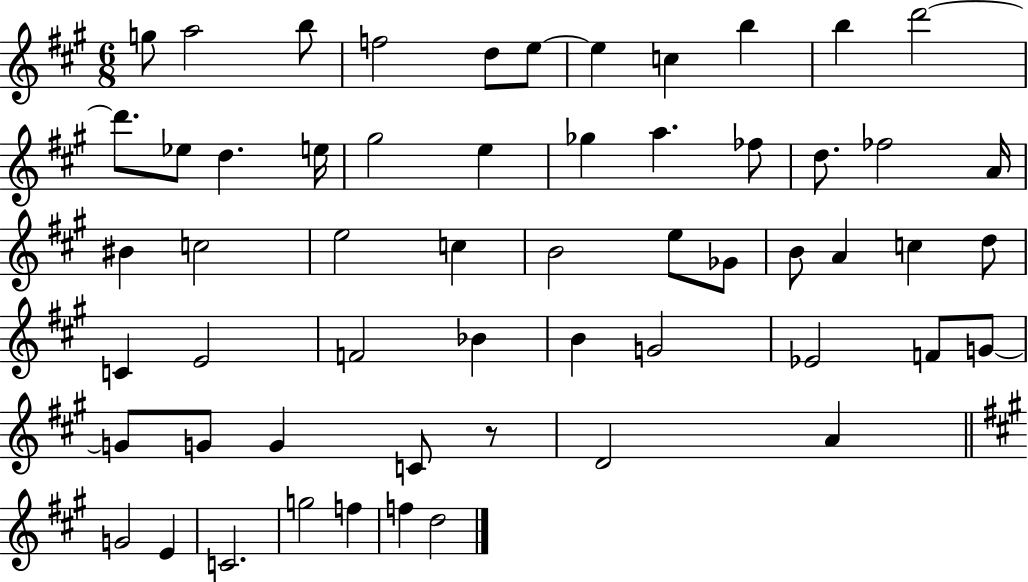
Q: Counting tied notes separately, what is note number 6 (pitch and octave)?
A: E5